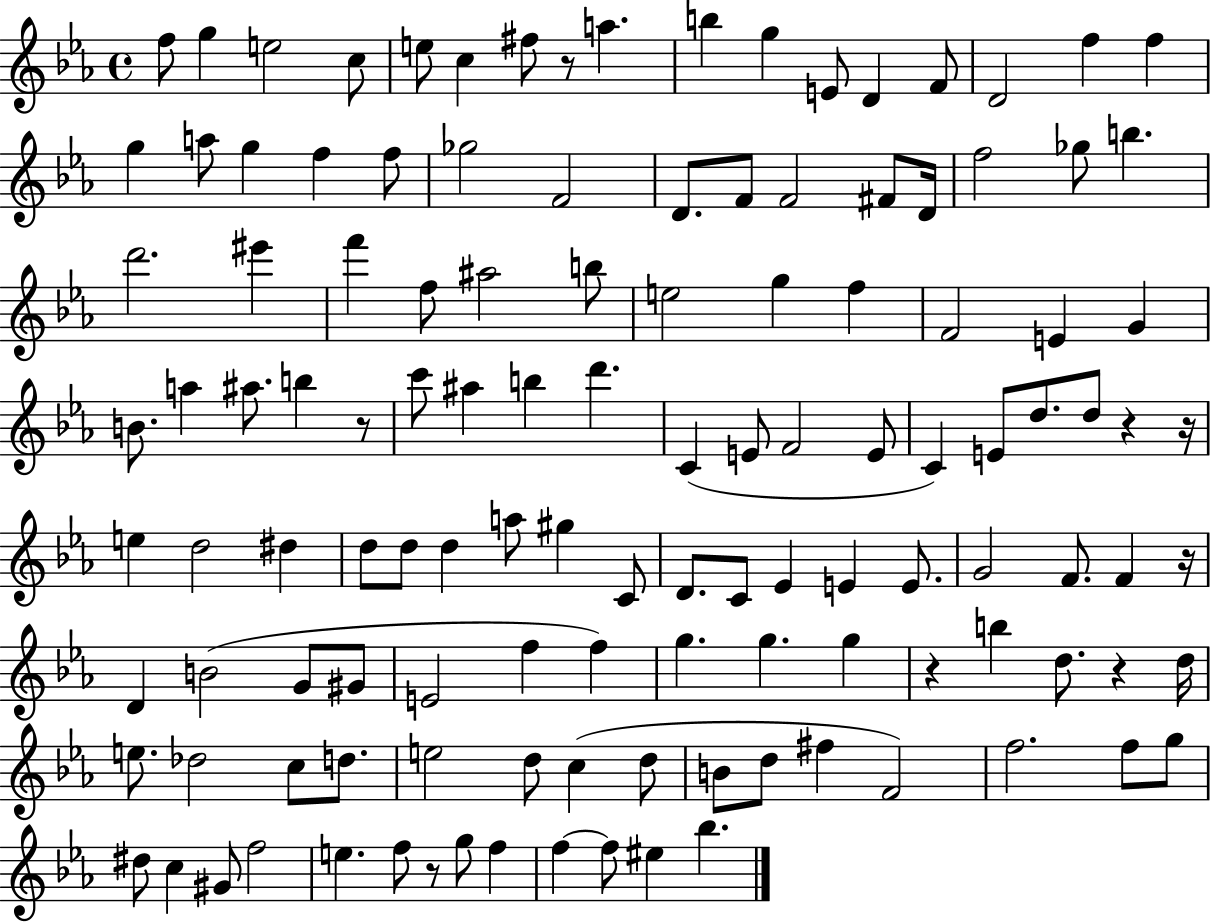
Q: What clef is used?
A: treble